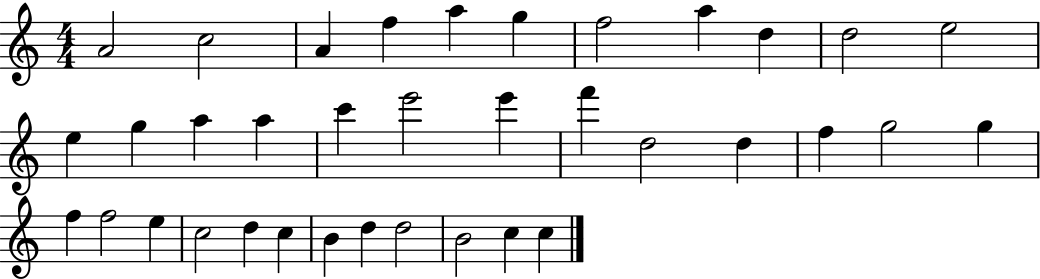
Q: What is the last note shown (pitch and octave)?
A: C5